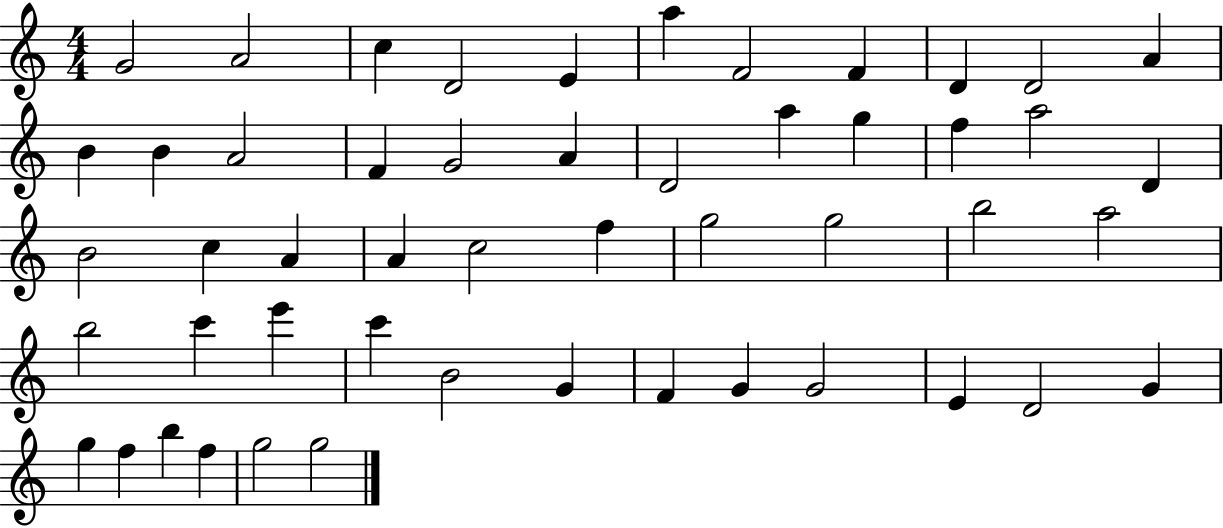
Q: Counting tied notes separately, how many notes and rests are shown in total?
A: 51